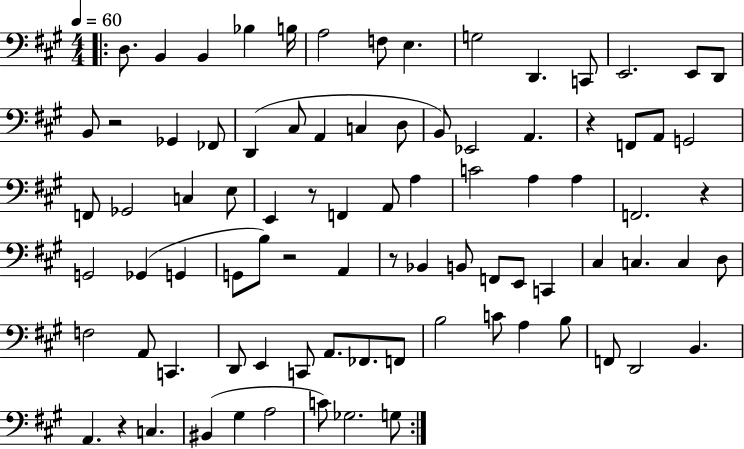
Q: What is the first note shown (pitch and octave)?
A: D3